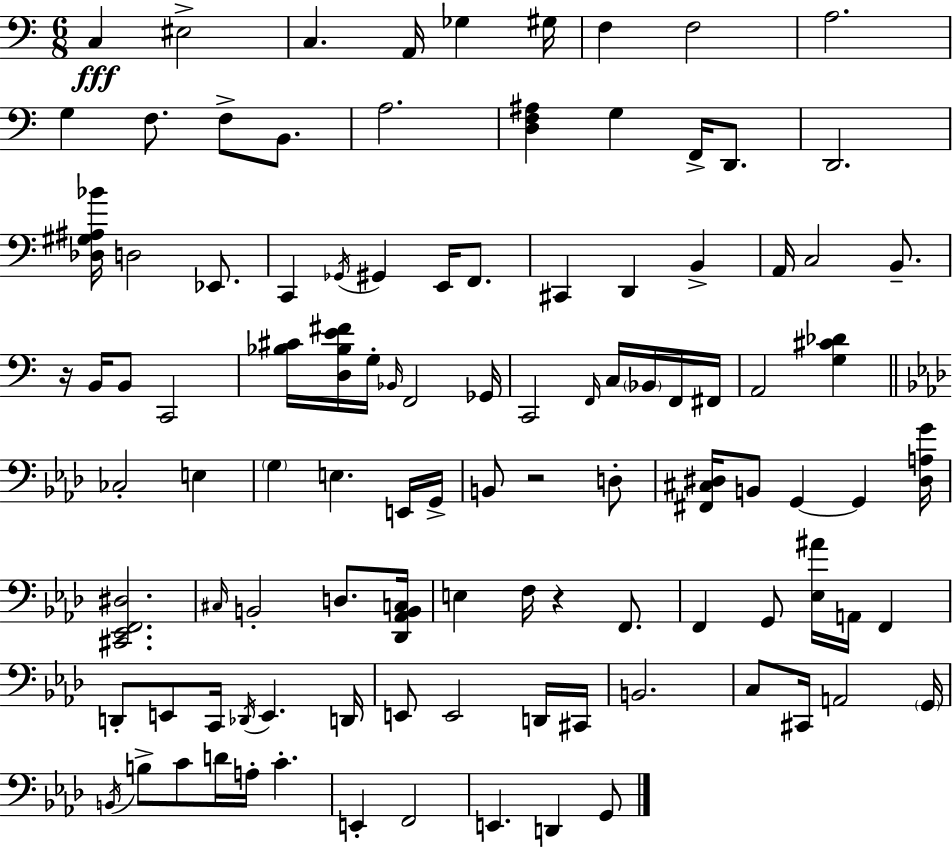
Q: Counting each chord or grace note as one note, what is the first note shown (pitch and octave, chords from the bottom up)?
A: C3